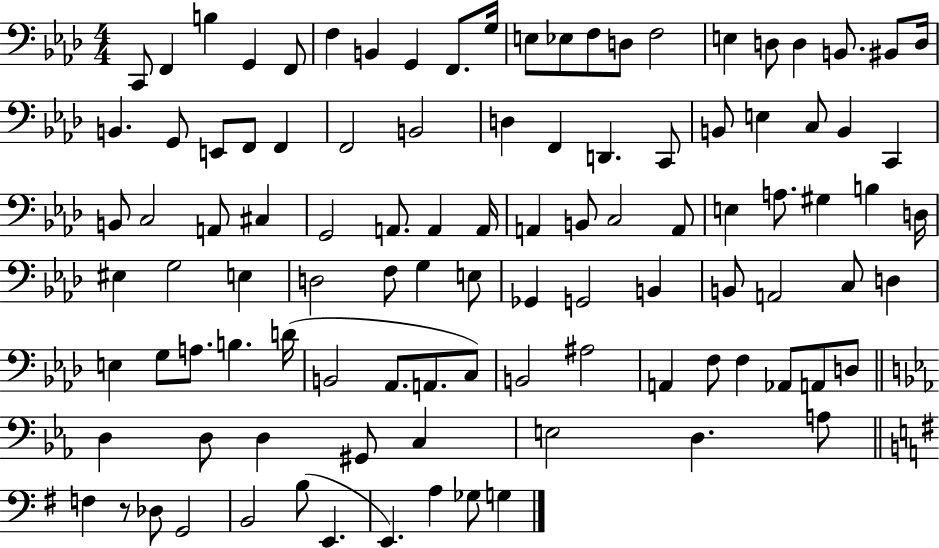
{
  \clef bass
  \numericTimeSignature
  \time 4/4
  \key aes \major
  c,8 f,4 b4 g,4 f,8 | f4 b,4 g,4 f,8. g16 | e8 ees8 f8 d8 f2 | e4 d8 d4 b,8. bis,8 d16 | \break b,4. g,8 e,8 f,8 f,4 | f,2 b,2 | d4 f,4 d,4. c,8 | b,8 e4 c8 b,4 c,4 | \break b,8 c2 a,8 cis4 | g,2 a,8. a,4 a,16 | a,4 b,8 c2 a,8 | e4 a8. gis4 b4 d16 | \break eis4 g2 e4 | d2 f8 g4 e8 | ges,4 g,2 b,4 | b,8 a,2 c8 d4 | \break e4 g8 a8. b4. d'16( | b,2 aes,8. a,8. c8) | b,2 ais2 | a,4 f8 f4 aes,8 a,8 d8 | \break \bar "||" \break \key c \minor d4 d8 d4 gis,8 c4 | e2 d4. a8 | \bar "||" \break \key g \major f4 r8 des8 g,2 | b,2 b8( e,4. | e,4.) a4 ges8 g4 | \bar "|."
}